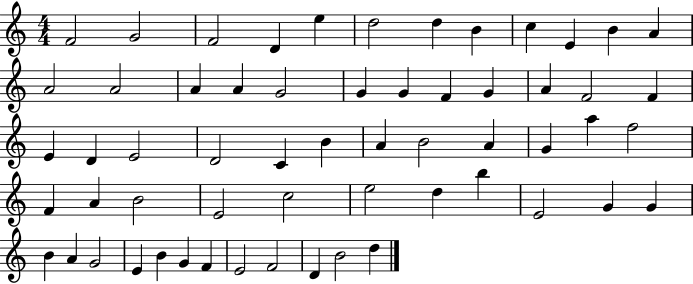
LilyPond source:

{
  \clef treble
  \numericTimeSignature
  \time 4/4
  \key c \major
  f'2 g'2 | f'2 d'4 e''4 | d''2 d''4 b'4 | c''4 e'4 b'4 a'4 | \break a'2 a'2 | a'4 a'4 g'2 | g'4 g'4 f'4 g'4 | a'4 f'2 f'4 | \break e'4 d'4 e'2 | d'2 c'4 b'4 | a'4 b'2 a'4 | g'4 a''4 f''2 | \break f'4 a'4 b'2 | e'2 c''2 | e''2 d''4 b''4 | e'2 g'4 g'4 | \break b'4 a'4 g'2 | e'4 b'4 g'4 f'4 | e'2 f'2 | d'4 b'2 d''4 | \break \bar "|."
}